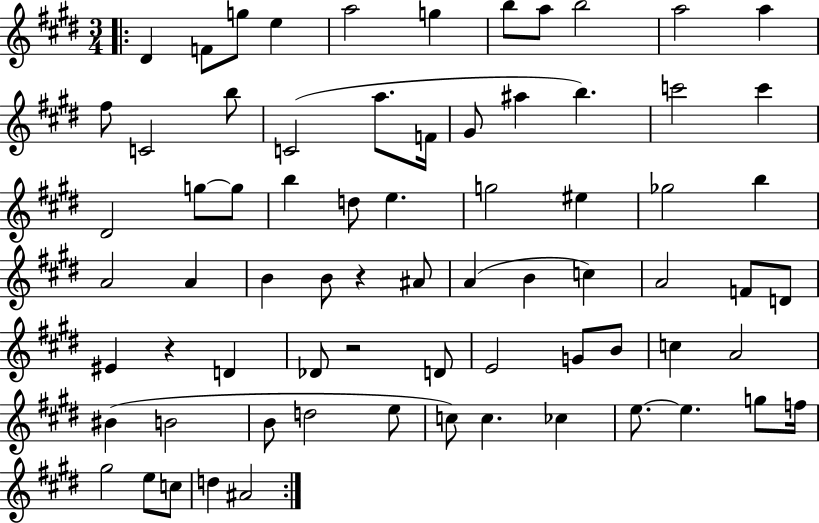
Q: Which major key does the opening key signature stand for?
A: E major